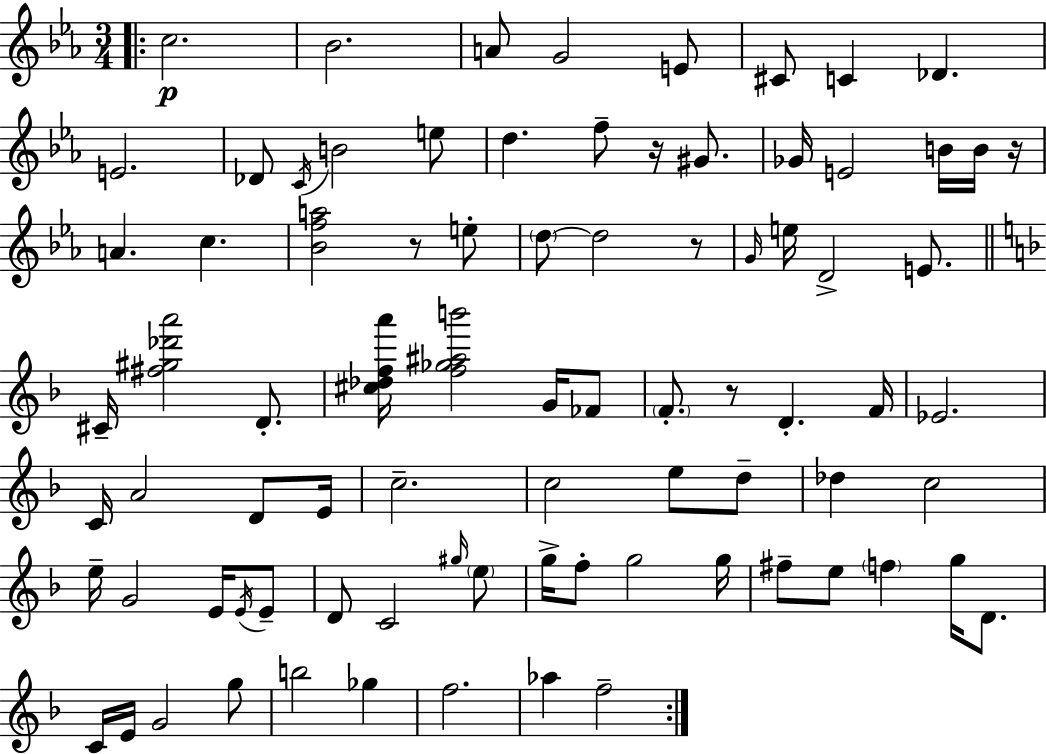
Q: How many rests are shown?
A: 5